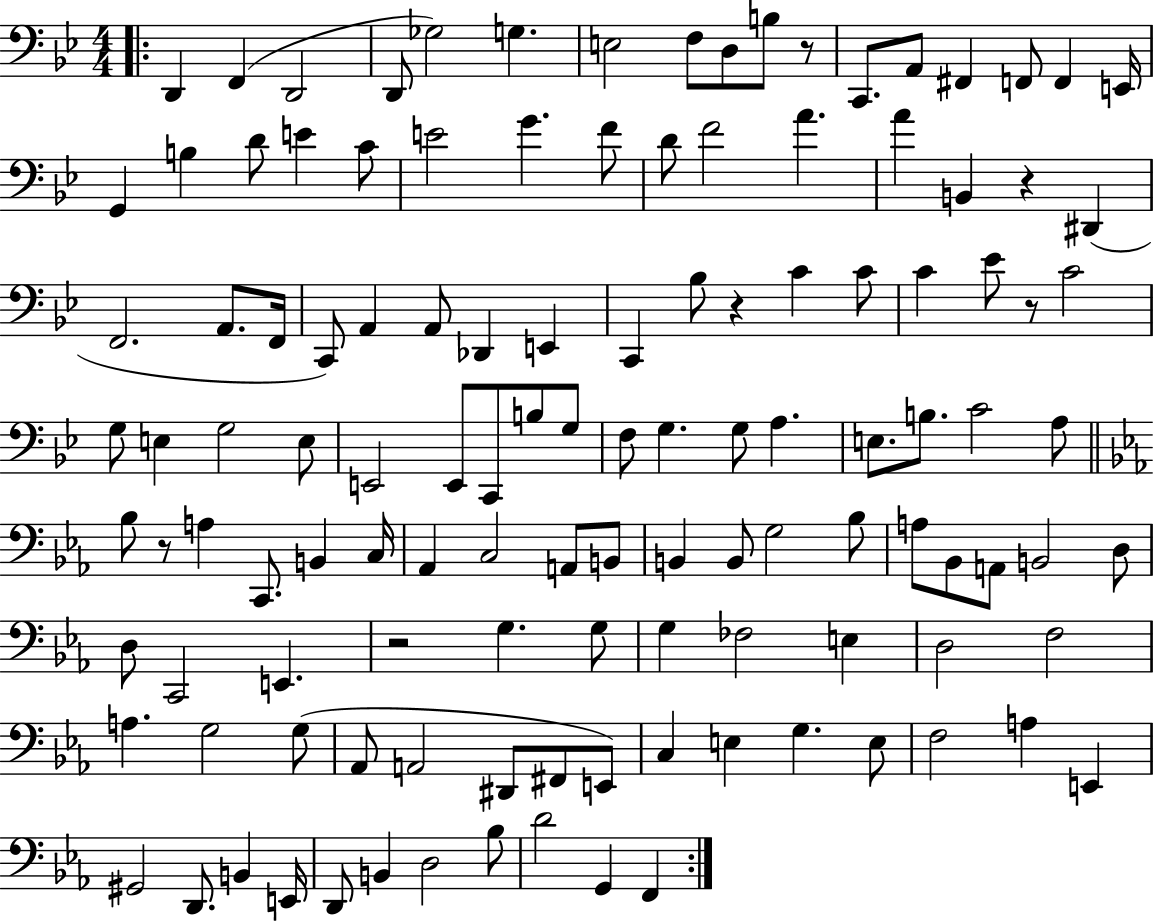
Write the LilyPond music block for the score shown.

{
  \clef bass
  \numericTimeSignature
  \time 4/4
  \key bes \major
  \repeat volta 2 { \bar ".|:" d,4 f,4( d,2 | d,8 ges2) g4. | e2 f8 d8 b8 r8 | c,8. a,8 fis,4 f,8 f,4 e,16 | \break g,4 b4 d'8 e'4 c'8 | e'2 g'4. f'8 | d'8 f'2 a'4. | a'4 b,4 r4 dis,4( | \break f,2. a,8. f,16 | c,8) a,4 a,8 des,4 e,4 | c,4 bes8 r4 c'4 c'8 | c'4 ees'8 r8 c'2 | \break g8 e4 g2 e8 | e,2 e,8 c,8 b8 g8 | f8 g4. g8 a4. | e8. b8. c'2 a8 | \break \bar "||" \break \key c \minor bes8 r8 a4 c,8. b,4 c16 | aes,4 c2 a,8 b,8 | b,4 b,8 g2 bes8 | a8 bes,8 a,8 b,2 d8 | \break d8 c,2 e,4. | r2 g4. g8 | g4 fes2 e4 | d2 f2 | \break a4. g2 g8( | aes,8 a,2 dis,8 fis,8 e,8) | c4 e4 g4. e8 | f2 a4 e,4 | \break gis,2 d,8. b,4 e,16 | d,8 b,4 d2 bes8 | d'2 g,4 f,4 | }
}